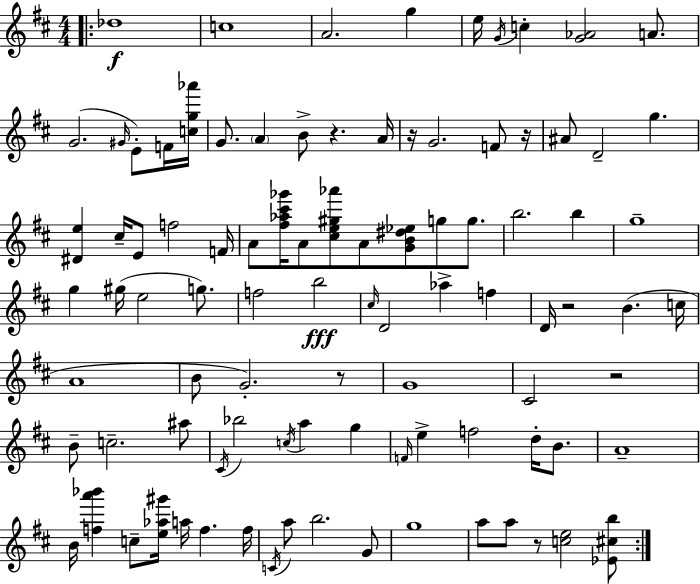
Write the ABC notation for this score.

X:1
T:
M:4/4
L:1/8
K:D
|: !f!_d8 | =c8 | A6 g2 | e/2 {/G/2} .=c2 [G_A]4 =A3/2 |
(G6 {^G/2} .E) =F/2 [=c=g_a']/2 | G3/2 A2 !accent!B z3 A/2 | z/2 G6 =F z/2 | ^A !tenuto!D4 g3 |
[^De]2 !tenuto!c/2 E =f4 =F/2 | A [f_ac'_g']/2 =A [ce^g_a'] =A [=GB^d_e] =g =g3/2 | b6 b2 | !tenuto!g8 |
g2 (^g/2 e4 =g3/2) | =f4 !fff!b4 | {c/2} D4 !accent!_a2 =f2 | D/2 z4 (B3 =c/2 |
A8 | B .G6) z | G8 | C4 z4 |
!tenuto!B !tenuto!=c6 ^a | {/C/2} _b4 {/=c/2} a2 g2 | {=F/2} !accent!e2 =f4 .d/2 B3/2 | !tenuto!A8 |
B/2 [=fa'_b']2 !tenuto!=c [e_a^g']/2 =a/2 =f3 =f/2 | {/=C/2} a b6 G | g8 | a a z [=ce]4 [_E^cb] :|